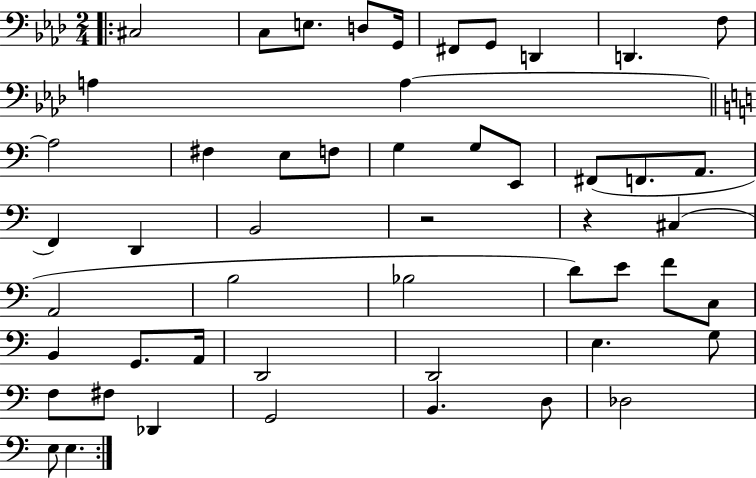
{
  \clef bass
  \numericTimeSignature
  \time 2/4
  \key aes \major
  \repeat volta 2 { \bar ".|:" cis2 | c8 e8. d8 g,16 | fis,8 g,8 d,4 | d,4. f8 | \break a4 a4~ | \bar "||" \break \key a \minor a2 | fis4 e8 f8 | g4 g8 e,8 | fis,8( f,8. a,8. | \break f,4) d,4 | b,2 | r2 | r4 cis4( | \break a,2 | b2 | bes2 | d'8) e'8 f'8 c8 | \break b,4 g,8. a,16 | d,2 | d,2 | e4. g8 | \break f8 fis8 des,4 | g,2 | b,4. d8 | des2 | \break e8 e4. | }
}